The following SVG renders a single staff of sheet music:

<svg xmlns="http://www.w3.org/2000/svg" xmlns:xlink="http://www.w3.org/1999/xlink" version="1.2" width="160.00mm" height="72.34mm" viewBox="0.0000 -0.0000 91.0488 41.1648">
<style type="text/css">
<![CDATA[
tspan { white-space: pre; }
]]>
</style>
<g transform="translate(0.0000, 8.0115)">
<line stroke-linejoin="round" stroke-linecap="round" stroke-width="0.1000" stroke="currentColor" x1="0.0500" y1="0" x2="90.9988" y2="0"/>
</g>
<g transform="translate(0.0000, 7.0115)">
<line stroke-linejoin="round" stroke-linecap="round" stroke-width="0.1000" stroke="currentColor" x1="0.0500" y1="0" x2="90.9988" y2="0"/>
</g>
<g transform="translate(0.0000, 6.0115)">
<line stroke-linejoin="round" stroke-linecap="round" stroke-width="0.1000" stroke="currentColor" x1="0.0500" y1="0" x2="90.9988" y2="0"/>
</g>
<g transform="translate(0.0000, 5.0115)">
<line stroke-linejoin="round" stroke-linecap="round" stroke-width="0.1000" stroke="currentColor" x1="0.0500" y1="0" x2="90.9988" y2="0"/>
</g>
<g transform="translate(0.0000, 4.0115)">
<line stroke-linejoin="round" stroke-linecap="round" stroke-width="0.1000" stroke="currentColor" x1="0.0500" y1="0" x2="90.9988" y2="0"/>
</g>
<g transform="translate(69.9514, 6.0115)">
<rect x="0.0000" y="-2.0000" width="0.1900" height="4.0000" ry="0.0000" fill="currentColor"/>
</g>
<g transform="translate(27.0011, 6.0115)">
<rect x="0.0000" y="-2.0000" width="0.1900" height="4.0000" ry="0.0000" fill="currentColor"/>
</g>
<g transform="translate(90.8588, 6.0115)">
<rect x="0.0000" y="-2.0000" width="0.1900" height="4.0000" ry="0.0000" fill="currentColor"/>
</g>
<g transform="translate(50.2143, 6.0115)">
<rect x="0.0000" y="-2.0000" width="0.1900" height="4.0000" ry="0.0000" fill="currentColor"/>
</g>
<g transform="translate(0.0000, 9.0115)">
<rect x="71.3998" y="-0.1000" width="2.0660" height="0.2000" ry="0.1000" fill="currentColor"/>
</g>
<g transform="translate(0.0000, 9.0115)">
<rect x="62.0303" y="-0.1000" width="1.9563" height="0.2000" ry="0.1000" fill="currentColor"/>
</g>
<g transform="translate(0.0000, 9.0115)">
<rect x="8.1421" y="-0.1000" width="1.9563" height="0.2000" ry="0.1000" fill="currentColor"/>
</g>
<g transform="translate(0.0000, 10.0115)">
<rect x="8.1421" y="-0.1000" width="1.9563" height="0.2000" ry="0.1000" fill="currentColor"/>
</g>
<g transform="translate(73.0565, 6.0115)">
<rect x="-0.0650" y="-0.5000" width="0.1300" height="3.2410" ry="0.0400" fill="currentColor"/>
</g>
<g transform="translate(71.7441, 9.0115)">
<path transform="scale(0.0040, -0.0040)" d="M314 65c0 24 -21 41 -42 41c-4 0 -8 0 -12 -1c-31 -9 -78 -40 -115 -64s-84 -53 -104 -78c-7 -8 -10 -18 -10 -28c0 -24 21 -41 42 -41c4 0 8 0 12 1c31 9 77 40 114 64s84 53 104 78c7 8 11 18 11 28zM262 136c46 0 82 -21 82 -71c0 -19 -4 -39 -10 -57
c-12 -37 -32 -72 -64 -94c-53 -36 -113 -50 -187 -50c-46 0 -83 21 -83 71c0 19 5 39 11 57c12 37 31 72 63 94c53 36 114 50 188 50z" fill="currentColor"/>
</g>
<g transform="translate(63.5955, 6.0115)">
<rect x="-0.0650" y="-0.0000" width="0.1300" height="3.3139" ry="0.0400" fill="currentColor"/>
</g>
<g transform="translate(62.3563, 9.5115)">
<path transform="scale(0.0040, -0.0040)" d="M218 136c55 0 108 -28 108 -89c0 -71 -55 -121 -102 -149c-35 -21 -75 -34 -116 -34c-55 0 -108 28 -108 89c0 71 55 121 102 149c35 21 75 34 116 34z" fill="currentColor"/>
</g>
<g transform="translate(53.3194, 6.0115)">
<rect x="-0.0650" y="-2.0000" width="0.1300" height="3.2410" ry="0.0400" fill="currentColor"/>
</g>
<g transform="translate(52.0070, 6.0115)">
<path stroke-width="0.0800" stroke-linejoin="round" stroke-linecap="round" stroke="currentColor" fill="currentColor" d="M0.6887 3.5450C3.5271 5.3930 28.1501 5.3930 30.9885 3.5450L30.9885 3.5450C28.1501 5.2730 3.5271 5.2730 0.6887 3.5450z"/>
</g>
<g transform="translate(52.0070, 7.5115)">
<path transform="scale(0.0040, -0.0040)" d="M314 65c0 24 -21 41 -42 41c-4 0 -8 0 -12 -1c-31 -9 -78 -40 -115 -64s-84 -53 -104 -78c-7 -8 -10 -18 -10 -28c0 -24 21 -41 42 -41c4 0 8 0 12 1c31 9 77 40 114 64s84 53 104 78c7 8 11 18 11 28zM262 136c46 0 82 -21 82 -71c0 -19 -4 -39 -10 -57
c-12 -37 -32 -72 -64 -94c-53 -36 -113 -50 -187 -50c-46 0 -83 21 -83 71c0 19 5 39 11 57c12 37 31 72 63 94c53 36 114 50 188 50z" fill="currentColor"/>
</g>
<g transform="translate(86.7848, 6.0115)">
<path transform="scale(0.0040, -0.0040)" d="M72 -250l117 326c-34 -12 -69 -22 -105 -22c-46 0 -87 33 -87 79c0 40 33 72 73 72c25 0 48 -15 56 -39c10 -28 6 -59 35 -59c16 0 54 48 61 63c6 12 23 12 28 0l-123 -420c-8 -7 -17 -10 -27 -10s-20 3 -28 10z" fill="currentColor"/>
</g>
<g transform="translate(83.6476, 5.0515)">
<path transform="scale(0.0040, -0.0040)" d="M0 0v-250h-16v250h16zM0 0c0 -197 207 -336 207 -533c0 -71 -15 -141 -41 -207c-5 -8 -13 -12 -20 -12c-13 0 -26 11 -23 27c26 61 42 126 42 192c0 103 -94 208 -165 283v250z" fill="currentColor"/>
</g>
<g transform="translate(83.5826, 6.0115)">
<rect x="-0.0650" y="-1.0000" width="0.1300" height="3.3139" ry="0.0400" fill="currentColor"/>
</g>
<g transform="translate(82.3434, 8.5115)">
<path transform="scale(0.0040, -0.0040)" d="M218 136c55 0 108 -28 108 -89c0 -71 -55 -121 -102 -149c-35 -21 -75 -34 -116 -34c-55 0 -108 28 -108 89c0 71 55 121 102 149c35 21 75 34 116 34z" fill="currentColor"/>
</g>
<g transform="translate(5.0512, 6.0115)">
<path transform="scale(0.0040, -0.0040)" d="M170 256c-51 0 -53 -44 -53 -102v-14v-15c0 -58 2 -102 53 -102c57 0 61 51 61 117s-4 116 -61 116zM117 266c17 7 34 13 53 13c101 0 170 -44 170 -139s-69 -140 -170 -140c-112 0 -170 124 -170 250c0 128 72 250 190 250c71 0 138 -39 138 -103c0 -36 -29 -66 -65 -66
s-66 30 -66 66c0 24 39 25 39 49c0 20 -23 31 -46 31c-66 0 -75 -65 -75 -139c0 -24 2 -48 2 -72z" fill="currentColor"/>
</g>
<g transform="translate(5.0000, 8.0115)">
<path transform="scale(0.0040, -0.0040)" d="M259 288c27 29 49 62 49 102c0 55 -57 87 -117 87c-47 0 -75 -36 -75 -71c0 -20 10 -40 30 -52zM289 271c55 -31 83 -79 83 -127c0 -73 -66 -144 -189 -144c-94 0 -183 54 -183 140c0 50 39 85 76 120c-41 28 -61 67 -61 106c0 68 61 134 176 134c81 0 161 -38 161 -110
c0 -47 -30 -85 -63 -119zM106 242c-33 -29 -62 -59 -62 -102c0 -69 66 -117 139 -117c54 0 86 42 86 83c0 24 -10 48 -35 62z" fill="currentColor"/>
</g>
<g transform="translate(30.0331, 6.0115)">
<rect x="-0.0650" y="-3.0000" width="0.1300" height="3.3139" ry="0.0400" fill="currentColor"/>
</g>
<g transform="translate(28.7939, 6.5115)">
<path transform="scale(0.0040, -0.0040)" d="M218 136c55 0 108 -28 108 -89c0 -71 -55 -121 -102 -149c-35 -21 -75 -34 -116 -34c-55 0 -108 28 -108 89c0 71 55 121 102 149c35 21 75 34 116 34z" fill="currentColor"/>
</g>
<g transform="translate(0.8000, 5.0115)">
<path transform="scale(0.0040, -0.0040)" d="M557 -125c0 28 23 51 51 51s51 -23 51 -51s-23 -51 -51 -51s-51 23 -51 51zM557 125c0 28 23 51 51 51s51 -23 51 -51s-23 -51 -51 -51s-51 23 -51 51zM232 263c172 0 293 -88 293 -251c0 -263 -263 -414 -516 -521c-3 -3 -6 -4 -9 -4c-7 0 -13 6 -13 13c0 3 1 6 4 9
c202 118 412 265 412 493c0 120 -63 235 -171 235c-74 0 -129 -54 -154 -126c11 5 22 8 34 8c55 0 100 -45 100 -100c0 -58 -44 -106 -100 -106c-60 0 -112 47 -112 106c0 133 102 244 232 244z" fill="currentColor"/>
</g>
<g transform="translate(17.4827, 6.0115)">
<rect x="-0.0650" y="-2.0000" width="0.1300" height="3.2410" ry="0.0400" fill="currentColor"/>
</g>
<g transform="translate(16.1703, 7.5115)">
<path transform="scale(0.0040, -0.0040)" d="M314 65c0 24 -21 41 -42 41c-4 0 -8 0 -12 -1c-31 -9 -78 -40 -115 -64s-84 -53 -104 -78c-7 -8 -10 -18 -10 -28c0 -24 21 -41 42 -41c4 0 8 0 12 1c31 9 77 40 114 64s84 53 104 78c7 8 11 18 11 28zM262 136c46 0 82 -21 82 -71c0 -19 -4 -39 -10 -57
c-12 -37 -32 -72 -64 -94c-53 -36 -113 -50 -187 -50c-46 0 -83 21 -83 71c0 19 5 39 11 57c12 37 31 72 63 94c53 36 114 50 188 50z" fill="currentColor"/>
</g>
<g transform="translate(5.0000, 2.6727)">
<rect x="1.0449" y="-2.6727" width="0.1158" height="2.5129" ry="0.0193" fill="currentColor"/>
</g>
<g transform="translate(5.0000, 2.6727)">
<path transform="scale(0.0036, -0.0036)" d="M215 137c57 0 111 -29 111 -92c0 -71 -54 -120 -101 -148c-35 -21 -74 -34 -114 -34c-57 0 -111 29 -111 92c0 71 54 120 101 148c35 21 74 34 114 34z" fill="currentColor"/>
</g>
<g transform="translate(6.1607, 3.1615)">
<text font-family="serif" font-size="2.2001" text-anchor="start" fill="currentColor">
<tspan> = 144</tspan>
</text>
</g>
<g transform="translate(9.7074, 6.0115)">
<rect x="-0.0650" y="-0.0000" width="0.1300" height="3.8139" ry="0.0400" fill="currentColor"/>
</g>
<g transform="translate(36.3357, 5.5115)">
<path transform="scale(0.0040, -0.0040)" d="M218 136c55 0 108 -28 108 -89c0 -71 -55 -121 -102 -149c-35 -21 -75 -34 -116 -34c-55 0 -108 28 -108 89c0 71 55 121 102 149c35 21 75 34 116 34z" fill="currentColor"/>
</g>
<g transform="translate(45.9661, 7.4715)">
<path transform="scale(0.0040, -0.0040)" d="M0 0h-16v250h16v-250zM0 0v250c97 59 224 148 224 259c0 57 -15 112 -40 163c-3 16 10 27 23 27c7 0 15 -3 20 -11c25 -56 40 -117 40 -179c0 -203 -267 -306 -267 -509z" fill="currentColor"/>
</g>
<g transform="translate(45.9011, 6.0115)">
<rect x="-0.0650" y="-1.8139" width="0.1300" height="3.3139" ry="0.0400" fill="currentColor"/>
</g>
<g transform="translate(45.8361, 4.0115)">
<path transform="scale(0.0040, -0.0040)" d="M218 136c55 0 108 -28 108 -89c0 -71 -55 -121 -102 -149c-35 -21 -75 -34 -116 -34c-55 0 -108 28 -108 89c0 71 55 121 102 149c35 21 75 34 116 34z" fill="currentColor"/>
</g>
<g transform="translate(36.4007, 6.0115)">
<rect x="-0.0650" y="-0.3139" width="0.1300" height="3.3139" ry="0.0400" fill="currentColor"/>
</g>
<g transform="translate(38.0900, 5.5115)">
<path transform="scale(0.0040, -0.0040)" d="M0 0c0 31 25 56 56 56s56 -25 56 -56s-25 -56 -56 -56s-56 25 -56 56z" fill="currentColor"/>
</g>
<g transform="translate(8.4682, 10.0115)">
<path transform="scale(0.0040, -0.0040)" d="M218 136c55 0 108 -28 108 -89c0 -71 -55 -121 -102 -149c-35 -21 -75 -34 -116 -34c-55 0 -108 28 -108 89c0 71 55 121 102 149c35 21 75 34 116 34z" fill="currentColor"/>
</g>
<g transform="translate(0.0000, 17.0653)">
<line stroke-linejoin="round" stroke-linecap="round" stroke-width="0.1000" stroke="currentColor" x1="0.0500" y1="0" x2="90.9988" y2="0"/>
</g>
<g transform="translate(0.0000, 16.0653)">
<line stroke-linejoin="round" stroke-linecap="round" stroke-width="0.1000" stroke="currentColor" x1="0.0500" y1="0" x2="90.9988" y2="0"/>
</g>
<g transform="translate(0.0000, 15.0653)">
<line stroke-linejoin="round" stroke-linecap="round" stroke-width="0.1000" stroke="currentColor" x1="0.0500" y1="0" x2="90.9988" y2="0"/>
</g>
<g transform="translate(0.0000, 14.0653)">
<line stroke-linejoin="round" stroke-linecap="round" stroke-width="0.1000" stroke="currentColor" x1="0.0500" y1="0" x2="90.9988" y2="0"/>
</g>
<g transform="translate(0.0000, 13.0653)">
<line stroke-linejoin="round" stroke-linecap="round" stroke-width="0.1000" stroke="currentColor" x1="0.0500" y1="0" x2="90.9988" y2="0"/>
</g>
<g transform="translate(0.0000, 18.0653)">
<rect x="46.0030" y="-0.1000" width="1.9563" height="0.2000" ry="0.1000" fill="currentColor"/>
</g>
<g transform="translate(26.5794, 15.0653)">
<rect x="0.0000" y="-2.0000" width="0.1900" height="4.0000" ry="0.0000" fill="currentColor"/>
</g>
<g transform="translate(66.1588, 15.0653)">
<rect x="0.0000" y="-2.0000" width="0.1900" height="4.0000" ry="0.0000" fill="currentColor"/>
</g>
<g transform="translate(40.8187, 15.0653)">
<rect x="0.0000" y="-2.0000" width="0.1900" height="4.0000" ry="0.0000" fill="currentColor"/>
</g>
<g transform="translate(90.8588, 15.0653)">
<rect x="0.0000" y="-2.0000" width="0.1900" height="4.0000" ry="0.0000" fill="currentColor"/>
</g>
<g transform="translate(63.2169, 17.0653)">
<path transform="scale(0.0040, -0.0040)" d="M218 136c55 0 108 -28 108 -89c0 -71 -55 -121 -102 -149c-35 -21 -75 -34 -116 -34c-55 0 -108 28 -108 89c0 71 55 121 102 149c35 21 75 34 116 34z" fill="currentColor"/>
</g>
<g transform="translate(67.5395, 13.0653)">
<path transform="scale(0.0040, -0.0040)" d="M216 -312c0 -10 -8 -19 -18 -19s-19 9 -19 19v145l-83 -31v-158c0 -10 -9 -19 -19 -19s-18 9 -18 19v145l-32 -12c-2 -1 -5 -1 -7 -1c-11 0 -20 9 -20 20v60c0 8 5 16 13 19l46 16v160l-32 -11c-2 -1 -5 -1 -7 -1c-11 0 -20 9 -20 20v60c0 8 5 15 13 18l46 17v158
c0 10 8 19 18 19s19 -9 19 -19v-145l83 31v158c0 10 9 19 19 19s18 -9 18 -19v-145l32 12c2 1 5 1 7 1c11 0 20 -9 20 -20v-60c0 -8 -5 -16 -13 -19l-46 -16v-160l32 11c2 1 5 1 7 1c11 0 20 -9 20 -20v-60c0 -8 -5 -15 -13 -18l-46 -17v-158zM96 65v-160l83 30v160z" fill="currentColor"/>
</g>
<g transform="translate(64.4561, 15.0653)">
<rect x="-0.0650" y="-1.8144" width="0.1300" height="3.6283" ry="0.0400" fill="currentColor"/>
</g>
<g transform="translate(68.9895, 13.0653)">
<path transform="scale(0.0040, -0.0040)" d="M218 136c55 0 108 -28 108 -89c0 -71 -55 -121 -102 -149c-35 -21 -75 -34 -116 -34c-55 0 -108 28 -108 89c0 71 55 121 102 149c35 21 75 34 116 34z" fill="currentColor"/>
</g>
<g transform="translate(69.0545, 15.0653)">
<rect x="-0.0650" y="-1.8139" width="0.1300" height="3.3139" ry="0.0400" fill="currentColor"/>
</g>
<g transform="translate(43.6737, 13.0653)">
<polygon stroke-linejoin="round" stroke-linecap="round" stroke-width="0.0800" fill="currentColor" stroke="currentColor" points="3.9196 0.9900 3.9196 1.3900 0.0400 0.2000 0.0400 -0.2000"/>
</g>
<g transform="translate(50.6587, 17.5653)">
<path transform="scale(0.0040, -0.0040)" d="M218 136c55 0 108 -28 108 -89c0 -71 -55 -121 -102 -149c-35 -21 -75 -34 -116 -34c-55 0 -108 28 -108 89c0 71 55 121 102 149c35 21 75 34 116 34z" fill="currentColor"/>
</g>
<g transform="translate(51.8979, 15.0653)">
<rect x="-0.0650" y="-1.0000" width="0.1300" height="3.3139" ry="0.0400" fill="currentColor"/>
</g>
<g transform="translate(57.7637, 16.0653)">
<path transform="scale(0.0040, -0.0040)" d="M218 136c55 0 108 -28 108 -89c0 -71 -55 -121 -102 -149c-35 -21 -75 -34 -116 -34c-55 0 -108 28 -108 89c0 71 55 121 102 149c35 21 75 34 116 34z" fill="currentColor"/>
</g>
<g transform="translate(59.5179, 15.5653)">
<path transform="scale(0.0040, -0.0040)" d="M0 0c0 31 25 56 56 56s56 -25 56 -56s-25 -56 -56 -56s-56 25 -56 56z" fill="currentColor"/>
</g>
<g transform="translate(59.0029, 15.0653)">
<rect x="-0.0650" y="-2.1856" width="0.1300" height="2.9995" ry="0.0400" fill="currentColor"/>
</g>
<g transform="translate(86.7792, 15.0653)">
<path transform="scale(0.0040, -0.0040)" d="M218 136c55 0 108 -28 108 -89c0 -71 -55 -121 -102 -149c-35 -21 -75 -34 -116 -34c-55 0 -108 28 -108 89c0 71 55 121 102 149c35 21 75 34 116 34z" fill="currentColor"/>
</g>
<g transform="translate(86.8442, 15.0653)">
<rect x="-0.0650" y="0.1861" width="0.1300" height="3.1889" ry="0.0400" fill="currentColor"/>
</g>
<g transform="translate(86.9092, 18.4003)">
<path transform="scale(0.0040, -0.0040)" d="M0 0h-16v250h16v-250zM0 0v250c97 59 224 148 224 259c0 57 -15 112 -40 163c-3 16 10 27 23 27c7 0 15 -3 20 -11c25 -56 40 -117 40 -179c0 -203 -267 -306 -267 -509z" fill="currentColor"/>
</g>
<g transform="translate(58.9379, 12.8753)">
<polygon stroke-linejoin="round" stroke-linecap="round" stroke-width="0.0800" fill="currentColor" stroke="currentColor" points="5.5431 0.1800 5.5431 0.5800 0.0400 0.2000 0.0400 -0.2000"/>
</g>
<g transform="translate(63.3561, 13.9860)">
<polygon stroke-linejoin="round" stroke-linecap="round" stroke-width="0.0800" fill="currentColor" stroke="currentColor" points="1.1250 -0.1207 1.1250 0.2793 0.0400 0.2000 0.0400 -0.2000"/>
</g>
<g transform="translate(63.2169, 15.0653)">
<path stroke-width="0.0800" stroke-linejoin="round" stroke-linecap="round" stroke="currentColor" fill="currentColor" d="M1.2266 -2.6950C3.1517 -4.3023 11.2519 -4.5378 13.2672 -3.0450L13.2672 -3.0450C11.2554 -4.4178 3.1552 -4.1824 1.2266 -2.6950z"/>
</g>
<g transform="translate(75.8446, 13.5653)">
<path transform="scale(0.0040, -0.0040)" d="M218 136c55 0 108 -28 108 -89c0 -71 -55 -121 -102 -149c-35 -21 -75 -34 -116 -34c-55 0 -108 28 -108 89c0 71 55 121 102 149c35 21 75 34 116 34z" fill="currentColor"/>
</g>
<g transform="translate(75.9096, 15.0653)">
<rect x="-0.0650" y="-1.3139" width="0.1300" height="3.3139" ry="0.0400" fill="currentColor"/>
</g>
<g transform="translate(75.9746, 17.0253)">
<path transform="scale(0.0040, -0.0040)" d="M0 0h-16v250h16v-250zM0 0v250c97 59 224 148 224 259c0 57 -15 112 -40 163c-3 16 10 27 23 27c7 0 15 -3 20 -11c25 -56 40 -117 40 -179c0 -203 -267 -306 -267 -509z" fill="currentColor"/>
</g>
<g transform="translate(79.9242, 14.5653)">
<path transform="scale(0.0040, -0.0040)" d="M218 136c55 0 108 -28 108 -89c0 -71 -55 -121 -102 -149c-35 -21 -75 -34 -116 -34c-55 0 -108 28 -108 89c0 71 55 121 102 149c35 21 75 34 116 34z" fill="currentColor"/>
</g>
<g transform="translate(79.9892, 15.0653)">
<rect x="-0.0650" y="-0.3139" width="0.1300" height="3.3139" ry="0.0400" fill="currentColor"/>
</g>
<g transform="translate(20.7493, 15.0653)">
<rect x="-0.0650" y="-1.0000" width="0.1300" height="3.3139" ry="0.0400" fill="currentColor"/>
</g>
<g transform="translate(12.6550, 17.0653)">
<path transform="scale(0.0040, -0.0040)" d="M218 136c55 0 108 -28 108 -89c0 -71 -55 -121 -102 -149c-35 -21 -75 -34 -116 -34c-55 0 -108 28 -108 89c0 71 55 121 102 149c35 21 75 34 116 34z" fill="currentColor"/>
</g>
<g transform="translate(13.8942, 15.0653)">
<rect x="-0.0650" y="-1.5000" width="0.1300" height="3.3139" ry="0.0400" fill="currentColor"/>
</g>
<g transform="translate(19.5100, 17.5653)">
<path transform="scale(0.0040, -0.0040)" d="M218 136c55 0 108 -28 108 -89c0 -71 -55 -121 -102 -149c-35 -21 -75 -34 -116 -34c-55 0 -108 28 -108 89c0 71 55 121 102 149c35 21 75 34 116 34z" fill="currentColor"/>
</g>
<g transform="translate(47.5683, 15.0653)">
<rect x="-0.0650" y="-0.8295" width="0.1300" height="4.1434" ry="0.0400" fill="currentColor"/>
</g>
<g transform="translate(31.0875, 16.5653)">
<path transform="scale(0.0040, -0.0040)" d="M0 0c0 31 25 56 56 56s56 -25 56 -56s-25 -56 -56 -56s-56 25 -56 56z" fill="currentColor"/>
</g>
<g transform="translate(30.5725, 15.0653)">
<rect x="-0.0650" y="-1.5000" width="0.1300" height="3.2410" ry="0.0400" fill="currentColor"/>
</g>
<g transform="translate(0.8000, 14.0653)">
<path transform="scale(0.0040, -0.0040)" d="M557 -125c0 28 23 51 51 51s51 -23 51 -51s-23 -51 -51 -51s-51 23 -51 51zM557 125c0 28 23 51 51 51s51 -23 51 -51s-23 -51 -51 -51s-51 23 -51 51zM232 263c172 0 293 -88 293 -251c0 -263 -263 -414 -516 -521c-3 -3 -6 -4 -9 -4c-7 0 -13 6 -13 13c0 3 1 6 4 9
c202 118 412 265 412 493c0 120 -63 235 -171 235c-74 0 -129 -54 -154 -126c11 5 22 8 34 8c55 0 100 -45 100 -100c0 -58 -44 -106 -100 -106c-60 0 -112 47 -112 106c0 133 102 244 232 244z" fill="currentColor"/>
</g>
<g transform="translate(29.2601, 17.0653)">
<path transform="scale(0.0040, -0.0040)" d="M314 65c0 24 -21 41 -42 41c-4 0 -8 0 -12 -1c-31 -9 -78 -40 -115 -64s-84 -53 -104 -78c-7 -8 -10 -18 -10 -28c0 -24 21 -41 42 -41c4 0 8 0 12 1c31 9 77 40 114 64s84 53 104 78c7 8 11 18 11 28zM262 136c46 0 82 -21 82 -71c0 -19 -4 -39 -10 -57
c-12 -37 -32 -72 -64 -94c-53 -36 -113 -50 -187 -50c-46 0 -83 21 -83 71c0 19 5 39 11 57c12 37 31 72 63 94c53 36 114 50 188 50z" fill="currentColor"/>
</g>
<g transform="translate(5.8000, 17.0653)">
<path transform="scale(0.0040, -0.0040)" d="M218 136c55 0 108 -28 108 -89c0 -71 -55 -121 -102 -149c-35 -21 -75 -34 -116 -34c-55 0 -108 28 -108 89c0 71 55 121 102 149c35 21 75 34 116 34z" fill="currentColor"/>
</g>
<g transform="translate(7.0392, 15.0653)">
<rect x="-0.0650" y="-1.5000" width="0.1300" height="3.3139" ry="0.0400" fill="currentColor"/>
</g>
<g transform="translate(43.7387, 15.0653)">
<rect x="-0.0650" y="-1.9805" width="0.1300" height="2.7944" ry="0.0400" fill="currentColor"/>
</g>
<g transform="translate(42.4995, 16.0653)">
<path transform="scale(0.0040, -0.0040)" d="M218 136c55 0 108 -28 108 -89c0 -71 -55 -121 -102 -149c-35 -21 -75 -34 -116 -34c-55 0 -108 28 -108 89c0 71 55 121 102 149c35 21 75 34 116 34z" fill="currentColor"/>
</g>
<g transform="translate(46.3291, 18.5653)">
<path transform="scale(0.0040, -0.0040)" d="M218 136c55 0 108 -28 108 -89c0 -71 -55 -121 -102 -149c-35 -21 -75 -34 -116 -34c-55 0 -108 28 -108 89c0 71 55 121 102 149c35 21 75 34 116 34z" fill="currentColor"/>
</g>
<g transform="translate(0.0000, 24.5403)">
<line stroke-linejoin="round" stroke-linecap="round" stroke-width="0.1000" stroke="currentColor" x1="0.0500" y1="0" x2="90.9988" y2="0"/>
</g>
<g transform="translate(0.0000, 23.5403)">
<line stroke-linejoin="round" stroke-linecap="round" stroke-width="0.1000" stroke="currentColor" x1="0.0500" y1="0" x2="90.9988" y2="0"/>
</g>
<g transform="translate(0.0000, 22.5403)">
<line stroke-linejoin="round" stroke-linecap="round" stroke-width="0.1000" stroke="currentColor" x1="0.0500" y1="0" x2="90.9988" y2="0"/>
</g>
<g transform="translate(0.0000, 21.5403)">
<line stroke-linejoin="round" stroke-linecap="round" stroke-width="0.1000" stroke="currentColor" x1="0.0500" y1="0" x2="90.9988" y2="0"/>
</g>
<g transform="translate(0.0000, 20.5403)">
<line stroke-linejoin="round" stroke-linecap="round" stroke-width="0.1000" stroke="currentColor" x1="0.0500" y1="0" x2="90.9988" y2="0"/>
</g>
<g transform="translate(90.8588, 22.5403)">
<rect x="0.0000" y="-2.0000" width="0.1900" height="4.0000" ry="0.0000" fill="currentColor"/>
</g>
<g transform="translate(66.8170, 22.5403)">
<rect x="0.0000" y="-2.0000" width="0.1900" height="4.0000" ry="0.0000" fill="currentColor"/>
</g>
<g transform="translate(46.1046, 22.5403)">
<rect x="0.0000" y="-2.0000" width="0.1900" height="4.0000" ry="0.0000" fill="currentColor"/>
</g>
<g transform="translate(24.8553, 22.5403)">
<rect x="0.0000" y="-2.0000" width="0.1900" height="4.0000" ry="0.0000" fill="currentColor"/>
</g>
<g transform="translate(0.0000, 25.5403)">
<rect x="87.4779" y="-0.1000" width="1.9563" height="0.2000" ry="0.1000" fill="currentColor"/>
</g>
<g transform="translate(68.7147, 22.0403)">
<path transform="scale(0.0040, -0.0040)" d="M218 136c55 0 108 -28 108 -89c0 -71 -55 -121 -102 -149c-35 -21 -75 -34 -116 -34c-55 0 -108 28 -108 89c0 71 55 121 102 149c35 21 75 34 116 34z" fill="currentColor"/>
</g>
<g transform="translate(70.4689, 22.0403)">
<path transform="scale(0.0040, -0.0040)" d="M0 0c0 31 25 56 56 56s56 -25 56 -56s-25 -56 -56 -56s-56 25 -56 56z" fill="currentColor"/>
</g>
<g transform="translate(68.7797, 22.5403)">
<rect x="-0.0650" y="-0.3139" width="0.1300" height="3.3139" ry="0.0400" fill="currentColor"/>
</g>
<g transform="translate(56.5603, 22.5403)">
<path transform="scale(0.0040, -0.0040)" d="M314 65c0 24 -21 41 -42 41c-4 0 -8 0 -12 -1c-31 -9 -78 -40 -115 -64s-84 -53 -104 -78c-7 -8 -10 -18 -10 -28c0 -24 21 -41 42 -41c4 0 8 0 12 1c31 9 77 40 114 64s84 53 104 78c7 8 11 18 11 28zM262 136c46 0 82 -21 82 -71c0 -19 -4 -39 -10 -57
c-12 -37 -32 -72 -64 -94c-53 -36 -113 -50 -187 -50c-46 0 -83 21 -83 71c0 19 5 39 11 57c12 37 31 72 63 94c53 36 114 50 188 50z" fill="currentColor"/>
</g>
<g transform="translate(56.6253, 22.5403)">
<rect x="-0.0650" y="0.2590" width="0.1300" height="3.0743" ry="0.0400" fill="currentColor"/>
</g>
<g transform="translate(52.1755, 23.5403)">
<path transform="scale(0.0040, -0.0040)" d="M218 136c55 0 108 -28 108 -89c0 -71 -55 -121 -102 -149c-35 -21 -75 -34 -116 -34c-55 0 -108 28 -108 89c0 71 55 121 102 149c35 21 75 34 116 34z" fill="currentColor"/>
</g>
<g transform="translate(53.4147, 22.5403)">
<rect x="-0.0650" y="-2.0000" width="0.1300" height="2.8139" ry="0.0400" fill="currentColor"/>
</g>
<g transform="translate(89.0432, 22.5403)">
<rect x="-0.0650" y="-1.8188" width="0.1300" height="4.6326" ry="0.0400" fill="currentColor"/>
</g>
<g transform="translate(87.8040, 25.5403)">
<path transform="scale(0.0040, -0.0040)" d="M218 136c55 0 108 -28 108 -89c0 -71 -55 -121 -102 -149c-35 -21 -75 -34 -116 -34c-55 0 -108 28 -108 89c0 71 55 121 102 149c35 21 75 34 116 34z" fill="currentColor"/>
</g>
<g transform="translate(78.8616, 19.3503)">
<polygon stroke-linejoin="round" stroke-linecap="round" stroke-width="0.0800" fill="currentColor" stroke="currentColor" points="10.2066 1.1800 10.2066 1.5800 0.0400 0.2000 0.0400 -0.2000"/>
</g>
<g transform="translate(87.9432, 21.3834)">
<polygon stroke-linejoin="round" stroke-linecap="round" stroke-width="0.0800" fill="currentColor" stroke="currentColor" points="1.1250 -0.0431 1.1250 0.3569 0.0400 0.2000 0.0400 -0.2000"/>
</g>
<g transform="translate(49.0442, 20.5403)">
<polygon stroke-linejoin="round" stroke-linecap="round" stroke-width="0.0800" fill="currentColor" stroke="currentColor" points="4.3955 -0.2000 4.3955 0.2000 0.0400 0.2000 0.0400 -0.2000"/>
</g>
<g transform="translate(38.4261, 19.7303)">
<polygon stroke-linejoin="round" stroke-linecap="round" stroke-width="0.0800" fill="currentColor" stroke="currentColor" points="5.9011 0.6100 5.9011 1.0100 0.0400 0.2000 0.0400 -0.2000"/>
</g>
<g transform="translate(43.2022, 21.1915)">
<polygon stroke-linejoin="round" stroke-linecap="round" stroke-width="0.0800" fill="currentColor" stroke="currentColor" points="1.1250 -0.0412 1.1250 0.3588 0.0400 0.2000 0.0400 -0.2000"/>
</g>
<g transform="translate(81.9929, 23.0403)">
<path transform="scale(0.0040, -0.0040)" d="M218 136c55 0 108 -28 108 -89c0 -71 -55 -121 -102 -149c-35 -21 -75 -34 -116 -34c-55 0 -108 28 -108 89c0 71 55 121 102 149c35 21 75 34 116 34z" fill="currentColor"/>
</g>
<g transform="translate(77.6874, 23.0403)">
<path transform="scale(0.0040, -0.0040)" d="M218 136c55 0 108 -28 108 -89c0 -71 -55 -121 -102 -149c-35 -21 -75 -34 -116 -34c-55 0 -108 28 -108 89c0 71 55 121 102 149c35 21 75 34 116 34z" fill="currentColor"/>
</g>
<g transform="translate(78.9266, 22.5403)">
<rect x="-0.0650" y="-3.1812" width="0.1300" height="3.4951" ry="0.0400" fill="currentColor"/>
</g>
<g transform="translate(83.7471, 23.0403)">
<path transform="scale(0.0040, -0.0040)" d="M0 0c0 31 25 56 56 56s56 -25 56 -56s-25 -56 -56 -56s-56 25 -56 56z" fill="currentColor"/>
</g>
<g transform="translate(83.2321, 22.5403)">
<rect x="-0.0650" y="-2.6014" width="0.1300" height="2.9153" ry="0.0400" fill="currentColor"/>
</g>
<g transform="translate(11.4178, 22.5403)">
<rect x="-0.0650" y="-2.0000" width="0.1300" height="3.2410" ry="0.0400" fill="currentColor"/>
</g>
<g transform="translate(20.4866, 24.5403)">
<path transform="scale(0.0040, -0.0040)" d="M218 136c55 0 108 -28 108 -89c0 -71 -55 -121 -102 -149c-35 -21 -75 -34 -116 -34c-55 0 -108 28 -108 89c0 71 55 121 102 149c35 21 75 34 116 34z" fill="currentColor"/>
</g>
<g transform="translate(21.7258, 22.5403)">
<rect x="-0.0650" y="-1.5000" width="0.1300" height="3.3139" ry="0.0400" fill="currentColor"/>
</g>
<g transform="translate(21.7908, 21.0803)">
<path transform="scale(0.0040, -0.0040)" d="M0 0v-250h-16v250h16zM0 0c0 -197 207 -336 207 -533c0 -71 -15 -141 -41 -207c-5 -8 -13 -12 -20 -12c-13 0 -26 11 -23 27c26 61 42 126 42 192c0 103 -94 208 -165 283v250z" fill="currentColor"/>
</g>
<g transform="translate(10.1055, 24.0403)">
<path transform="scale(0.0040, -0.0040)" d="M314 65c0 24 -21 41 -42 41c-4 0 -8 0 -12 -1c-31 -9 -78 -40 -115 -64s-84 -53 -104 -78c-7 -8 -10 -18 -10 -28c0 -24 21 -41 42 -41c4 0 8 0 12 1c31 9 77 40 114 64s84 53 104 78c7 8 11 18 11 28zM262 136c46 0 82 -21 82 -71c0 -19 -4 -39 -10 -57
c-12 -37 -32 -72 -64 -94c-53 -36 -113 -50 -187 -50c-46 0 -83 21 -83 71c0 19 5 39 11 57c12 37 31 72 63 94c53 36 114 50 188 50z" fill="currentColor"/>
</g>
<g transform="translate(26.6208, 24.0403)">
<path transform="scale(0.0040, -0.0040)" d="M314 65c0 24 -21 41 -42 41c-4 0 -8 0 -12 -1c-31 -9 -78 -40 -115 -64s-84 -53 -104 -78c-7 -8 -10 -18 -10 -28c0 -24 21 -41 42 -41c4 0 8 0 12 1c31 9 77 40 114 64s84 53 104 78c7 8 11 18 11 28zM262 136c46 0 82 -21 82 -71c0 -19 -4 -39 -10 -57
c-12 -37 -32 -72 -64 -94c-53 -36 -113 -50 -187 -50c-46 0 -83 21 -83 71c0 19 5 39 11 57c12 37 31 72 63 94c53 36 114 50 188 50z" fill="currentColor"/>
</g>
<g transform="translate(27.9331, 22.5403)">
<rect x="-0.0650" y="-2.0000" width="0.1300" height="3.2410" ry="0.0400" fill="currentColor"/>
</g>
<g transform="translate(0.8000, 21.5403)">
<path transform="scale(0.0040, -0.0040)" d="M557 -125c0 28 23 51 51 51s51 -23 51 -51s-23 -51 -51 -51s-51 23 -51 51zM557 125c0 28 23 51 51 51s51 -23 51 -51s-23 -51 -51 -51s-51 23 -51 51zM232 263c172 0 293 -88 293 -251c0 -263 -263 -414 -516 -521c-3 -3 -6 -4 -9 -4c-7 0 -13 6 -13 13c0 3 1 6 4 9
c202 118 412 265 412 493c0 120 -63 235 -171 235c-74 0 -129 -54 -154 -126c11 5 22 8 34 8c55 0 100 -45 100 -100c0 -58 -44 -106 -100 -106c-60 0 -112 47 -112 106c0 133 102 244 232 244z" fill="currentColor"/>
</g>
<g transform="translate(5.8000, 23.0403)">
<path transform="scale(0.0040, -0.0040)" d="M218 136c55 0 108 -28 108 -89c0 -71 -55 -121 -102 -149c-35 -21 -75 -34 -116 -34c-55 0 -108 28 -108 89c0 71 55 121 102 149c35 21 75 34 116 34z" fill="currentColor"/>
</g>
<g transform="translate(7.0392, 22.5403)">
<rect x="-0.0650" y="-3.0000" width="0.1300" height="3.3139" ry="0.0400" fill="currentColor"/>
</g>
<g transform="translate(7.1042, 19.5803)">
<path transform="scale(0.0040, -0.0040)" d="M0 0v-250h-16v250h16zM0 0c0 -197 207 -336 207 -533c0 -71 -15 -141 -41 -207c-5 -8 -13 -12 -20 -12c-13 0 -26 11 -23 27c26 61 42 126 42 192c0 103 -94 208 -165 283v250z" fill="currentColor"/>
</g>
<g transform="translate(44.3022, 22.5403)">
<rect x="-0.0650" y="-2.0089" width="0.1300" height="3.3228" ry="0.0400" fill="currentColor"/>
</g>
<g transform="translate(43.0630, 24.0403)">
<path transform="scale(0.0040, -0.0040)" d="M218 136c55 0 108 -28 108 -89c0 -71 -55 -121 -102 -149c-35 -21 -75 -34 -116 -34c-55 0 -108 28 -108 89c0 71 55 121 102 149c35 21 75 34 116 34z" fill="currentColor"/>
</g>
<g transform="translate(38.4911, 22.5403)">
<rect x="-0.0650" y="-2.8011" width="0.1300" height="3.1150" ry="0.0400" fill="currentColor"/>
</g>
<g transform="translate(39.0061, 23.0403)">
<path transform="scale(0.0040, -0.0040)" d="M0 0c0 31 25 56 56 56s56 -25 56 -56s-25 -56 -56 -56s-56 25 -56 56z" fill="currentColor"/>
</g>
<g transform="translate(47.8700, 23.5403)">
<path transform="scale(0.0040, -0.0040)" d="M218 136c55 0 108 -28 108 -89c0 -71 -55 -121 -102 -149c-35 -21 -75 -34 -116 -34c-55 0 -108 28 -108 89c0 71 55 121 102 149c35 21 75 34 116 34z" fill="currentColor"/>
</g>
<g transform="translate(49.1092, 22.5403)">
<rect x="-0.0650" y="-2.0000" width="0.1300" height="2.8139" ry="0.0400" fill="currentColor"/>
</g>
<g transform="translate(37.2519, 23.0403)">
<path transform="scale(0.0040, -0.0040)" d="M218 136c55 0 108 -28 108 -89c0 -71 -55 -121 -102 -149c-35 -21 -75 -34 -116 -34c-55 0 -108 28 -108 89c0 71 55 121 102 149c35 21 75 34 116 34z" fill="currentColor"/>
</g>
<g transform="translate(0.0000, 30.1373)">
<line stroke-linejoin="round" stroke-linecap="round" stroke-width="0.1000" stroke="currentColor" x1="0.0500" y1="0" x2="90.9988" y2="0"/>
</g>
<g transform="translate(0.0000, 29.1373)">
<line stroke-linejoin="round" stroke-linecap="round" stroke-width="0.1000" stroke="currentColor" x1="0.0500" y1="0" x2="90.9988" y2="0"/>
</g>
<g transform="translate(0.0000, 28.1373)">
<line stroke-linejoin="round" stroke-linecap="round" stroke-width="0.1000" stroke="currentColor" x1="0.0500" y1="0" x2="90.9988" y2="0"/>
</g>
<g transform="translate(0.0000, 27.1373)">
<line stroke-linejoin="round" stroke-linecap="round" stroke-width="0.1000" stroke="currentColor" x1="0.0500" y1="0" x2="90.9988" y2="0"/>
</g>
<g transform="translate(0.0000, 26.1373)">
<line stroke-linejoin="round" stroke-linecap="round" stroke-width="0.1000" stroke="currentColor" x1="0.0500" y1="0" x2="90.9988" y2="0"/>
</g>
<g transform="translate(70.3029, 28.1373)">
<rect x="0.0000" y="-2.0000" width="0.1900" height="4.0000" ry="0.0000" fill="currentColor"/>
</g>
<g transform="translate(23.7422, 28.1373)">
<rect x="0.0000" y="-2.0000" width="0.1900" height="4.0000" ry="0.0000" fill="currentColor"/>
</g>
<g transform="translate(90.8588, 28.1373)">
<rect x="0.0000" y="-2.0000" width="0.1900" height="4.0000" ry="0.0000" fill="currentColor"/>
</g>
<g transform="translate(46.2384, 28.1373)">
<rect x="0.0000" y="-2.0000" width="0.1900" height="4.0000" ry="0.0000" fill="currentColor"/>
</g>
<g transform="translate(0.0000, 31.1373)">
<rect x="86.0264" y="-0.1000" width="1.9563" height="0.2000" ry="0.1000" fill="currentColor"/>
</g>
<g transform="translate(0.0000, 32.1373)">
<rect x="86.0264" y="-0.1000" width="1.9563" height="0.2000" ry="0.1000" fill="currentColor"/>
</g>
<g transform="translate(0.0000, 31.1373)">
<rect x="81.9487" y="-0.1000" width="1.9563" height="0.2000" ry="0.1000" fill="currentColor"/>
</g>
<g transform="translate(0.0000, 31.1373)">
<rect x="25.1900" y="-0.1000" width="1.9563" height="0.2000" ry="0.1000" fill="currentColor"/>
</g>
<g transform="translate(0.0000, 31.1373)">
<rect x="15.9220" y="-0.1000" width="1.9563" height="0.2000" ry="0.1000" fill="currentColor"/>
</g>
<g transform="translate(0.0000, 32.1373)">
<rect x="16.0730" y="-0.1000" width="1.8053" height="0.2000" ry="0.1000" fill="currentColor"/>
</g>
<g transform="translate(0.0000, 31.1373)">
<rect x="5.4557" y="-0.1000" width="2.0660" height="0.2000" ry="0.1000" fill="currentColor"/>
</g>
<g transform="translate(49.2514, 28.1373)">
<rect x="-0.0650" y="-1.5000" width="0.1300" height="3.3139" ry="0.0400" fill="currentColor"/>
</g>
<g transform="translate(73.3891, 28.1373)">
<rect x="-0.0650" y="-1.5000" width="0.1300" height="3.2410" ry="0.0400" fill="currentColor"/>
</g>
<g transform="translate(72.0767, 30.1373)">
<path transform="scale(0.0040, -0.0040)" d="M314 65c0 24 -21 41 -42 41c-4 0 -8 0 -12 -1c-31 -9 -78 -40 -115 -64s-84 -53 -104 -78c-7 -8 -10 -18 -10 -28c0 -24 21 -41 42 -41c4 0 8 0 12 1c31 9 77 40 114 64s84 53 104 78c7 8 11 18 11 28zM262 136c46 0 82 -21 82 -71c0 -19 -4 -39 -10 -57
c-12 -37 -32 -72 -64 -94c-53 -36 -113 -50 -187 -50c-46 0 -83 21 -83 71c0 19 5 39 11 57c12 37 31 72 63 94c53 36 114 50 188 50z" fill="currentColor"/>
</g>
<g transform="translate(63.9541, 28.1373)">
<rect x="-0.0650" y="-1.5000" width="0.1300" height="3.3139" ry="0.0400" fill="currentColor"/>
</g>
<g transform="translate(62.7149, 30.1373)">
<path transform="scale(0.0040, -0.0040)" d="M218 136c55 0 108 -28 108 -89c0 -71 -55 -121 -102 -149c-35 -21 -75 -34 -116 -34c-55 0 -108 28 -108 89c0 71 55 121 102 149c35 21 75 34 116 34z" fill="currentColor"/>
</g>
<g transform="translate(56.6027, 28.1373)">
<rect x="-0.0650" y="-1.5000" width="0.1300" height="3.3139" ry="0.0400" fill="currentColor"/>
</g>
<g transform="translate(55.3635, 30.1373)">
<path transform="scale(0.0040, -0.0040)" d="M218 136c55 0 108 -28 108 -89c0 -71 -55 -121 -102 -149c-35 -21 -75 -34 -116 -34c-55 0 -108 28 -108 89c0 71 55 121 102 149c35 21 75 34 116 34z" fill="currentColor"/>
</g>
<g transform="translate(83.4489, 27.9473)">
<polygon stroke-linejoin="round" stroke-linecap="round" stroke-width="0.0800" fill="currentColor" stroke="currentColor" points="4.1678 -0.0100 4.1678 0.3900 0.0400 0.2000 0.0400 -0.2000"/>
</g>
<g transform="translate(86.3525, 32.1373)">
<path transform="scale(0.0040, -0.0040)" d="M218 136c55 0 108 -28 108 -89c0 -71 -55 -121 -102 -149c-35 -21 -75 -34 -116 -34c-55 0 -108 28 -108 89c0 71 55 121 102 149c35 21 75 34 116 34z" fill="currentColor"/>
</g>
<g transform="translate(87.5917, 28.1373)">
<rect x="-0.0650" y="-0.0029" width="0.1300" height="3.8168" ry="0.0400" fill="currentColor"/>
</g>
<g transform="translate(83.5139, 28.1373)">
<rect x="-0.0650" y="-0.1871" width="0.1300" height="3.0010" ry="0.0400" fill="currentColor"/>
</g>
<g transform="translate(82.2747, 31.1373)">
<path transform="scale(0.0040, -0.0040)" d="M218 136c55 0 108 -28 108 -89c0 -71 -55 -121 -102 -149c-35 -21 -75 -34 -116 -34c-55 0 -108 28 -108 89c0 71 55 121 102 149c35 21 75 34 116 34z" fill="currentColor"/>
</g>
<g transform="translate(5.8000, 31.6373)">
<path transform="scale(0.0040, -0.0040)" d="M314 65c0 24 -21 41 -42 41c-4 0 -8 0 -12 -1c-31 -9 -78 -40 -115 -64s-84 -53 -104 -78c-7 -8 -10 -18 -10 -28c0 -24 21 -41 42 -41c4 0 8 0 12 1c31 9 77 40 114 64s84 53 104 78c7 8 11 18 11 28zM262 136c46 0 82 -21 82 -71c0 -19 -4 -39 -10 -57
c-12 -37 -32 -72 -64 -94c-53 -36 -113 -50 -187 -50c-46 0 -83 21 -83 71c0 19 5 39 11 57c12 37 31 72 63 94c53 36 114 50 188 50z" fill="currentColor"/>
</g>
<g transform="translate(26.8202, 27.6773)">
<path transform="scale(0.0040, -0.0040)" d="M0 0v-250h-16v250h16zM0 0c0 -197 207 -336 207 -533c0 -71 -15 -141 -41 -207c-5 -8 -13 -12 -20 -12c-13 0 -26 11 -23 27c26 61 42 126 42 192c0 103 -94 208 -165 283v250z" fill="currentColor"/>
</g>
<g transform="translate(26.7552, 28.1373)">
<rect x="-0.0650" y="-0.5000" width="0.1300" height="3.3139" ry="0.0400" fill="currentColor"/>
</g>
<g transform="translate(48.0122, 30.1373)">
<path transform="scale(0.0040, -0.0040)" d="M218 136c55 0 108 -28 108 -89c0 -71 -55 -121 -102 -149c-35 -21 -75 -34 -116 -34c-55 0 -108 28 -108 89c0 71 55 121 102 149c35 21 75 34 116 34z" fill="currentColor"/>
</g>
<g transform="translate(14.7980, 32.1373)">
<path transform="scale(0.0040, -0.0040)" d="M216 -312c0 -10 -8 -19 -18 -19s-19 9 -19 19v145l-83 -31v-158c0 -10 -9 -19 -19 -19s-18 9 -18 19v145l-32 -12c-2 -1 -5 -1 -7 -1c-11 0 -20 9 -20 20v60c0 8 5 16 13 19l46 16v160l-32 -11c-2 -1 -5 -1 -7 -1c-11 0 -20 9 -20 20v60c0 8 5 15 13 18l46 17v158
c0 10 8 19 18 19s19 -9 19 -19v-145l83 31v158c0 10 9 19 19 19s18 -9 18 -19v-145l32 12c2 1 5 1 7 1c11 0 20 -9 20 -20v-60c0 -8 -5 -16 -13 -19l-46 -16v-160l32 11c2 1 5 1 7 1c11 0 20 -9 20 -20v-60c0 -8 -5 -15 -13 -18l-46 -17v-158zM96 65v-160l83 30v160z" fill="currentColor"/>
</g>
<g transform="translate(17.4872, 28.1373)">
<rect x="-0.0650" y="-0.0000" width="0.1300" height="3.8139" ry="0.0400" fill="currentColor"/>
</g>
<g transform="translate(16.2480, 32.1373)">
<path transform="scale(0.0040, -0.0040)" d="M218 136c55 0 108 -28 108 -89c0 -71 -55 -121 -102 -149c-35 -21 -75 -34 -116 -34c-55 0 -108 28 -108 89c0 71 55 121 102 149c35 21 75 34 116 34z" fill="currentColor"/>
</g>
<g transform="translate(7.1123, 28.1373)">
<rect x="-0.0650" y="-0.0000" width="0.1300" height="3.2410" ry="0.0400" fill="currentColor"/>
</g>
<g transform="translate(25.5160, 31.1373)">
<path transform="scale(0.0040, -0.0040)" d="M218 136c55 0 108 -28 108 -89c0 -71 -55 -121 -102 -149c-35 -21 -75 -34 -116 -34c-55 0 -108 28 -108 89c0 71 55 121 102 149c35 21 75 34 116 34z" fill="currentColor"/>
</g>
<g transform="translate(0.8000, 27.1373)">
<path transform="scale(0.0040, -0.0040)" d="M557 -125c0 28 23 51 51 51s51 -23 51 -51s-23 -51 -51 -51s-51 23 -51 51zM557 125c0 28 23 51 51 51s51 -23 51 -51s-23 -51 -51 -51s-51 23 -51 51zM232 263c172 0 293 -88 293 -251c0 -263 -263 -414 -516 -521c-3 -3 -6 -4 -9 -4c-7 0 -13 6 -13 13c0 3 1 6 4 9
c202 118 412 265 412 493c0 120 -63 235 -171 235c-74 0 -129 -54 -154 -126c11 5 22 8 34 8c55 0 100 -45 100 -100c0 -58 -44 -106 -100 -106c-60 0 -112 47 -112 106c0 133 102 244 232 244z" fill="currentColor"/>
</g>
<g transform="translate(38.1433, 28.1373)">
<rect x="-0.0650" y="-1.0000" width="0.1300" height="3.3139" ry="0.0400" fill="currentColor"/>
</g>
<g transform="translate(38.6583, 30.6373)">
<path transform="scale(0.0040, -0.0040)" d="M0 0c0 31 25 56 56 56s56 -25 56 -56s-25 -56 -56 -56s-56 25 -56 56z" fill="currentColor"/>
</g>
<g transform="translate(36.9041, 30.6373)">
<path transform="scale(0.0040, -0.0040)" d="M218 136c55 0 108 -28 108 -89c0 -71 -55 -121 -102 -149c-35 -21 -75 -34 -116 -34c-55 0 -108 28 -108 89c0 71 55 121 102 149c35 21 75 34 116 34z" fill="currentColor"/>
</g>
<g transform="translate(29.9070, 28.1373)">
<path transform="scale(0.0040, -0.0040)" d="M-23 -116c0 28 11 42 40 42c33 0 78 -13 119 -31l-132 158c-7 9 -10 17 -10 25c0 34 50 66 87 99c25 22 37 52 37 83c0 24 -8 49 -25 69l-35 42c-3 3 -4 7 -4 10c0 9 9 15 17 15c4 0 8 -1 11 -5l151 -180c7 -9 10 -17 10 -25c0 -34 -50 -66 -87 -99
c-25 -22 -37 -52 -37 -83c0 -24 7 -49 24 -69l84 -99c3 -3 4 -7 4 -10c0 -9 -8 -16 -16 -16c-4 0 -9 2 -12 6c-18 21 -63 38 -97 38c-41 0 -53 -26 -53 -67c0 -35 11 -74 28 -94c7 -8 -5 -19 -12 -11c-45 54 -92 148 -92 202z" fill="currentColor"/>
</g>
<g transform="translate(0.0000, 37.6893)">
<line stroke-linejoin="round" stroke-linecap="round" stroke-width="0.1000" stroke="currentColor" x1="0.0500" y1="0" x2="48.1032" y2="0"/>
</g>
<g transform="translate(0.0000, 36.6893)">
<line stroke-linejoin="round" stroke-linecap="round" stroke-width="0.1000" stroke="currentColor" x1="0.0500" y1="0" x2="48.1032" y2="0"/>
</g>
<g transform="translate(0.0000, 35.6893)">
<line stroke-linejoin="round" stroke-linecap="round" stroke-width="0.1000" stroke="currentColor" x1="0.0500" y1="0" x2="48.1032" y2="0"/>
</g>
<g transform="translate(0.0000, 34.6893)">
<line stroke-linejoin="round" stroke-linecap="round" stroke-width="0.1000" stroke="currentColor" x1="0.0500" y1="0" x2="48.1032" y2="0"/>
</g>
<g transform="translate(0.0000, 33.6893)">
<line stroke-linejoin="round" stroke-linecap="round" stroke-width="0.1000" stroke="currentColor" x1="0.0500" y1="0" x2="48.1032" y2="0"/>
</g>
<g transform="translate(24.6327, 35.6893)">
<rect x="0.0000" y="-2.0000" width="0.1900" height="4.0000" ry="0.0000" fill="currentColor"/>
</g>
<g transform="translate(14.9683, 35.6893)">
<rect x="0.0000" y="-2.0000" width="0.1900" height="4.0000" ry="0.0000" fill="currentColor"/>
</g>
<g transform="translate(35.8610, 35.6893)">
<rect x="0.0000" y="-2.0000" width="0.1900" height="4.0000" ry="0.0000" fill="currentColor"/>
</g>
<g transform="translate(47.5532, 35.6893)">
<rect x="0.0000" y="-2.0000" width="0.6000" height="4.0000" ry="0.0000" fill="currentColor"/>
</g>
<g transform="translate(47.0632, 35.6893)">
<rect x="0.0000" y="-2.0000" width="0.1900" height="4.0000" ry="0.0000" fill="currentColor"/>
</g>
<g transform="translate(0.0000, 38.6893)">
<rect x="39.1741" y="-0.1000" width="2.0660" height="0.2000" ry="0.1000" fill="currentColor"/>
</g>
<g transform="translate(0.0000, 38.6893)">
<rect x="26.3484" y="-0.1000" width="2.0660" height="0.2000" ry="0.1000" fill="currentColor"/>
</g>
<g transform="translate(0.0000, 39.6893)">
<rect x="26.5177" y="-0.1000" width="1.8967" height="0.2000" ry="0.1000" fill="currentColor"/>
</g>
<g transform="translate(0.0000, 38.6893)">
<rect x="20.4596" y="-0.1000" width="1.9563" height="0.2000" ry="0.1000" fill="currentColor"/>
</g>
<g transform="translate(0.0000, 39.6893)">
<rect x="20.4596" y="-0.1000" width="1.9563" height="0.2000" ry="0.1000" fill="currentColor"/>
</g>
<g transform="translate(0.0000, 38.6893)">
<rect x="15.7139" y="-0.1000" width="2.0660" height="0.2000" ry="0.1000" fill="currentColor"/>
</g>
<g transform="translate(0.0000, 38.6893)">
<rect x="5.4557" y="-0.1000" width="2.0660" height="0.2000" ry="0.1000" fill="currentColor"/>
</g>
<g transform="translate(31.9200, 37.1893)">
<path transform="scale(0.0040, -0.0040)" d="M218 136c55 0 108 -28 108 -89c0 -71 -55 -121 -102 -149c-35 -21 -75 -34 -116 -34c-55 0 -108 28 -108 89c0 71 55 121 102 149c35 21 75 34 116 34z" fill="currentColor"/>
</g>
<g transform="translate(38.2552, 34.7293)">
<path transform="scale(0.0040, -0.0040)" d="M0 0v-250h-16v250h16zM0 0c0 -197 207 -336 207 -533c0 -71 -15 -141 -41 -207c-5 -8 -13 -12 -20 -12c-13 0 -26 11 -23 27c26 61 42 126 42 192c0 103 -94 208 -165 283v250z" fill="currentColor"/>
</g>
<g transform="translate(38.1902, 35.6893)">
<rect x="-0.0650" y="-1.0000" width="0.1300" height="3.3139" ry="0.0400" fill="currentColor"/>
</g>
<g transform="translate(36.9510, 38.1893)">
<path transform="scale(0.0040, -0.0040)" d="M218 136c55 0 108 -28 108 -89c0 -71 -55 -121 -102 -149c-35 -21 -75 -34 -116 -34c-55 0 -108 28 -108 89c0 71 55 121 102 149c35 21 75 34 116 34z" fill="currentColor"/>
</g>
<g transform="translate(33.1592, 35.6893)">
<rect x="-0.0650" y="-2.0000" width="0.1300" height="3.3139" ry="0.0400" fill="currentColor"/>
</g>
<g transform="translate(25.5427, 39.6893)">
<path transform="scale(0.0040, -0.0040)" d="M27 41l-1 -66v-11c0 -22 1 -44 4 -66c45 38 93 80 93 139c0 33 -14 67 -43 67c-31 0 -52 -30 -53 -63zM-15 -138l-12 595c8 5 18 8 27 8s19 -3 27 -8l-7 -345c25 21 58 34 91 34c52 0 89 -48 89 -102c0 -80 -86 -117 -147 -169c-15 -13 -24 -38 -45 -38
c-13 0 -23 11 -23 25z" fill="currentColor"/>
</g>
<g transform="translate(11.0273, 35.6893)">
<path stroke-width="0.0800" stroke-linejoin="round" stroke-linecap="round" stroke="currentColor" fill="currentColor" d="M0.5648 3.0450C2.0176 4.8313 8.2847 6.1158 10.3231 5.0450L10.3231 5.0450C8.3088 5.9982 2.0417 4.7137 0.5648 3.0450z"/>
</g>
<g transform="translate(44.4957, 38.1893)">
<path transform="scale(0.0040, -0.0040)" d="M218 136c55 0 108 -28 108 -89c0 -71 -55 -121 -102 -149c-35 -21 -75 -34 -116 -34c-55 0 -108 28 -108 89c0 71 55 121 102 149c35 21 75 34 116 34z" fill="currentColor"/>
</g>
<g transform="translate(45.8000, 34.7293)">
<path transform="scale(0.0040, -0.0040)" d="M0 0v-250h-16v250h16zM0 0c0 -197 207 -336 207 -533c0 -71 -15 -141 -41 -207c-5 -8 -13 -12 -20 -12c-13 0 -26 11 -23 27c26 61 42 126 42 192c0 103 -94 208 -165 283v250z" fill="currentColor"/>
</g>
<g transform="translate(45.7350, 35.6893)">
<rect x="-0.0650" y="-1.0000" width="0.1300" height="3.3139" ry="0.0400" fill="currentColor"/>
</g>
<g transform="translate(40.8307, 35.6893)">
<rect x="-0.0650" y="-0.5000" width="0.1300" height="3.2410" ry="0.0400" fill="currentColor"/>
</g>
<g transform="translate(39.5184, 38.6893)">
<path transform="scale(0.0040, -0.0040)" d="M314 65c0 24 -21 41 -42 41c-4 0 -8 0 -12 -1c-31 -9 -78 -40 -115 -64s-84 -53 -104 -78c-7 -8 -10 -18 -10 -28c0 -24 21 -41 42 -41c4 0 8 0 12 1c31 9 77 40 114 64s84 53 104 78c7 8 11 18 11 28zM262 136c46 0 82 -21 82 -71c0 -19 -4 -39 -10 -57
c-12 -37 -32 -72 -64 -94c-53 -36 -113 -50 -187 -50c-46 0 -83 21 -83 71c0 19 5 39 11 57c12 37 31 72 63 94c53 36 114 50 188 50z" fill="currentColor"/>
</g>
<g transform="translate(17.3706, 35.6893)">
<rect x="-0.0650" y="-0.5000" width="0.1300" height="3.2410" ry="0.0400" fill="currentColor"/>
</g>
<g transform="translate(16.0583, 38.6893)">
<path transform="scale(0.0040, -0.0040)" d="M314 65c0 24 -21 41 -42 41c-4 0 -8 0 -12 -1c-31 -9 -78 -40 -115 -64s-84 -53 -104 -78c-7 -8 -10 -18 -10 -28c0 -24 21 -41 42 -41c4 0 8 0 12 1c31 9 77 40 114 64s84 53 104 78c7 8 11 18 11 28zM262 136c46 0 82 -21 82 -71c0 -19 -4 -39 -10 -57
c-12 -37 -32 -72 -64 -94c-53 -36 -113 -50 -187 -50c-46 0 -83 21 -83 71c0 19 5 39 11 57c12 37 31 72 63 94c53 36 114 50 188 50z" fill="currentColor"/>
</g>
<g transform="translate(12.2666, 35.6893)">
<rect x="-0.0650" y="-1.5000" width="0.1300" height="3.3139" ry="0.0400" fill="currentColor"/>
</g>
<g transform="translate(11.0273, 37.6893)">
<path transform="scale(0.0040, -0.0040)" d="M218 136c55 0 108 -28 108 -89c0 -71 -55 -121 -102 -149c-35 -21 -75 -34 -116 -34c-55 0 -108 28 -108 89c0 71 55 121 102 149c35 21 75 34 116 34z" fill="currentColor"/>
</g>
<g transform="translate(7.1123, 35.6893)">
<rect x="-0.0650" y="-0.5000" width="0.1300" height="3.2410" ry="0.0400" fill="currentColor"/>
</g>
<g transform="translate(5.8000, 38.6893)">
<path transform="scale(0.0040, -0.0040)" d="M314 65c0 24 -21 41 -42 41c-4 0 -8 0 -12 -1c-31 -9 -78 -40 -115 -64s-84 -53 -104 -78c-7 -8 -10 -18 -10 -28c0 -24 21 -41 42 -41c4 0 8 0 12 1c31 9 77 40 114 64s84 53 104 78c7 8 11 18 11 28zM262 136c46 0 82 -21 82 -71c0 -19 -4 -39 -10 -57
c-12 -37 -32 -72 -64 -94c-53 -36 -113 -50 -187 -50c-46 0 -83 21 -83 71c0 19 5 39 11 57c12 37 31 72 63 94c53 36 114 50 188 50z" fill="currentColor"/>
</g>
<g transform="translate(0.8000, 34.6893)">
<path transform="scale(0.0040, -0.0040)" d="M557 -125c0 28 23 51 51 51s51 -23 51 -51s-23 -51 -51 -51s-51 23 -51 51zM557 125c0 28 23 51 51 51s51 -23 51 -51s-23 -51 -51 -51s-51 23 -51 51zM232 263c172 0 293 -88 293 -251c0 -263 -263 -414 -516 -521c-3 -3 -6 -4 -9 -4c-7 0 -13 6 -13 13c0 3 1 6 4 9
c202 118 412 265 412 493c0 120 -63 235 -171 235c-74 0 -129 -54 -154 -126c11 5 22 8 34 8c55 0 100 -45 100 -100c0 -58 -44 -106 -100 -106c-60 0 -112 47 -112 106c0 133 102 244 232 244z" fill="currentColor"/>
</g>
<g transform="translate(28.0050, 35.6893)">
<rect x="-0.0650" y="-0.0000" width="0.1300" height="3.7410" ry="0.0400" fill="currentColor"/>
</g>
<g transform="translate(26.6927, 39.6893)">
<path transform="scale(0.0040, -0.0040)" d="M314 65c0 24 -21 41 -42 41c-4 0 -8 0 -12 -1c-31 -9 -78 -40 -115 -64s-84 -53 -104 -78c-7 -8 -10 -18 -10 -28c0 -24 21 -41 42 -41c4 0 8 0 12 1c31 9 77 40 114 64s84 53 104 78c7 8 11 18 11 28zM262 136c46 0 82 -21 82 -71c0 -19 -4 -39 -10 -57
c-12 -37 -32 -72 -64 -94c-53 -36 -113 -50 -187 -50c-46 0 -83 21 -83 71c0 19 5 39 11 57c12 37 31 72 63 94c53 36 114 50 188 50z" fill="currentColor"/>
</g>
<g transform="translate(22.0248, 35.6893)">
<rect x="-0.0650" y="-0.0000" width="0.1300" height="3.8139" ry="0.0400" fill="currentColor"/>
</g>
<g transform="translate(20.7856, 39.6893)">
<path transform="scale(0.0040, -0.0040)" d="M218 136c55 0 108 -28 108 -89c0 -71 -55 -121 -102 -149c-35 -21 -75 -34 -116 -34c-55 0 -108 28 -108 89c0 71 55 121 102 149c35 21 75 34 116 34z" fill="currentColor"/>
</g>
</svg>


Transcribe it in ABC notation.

X:1
T:
M:6/8
L:1/8
Q:1/4=144
K:C clef=bass
C,,2 A,,4 | C,2 E,3 A, | (A,,4 D,,2 | E,,4 F,,) z |
G,,2 G,,2 F,,2 | G,,6 | B,, D,, F,,2 B,,3/2 (G,,/2 | ^A,2 G,) E,2 D, |
C, A,,4 G,, | A,,4 C,3/2 A,,/2 | B,, B,, D,4 | E,3 C, C,3/2 E,,/2 |
D,,4 ^C,,2 | E,, z2 F,,3 | G,,2 G,,2 G,,2 | G,,4 E,, C,, |
E,,4 (G,,2 | E,,4 C,,2) | _C,,4 A,,2 | F,, E,,4 F,, |]